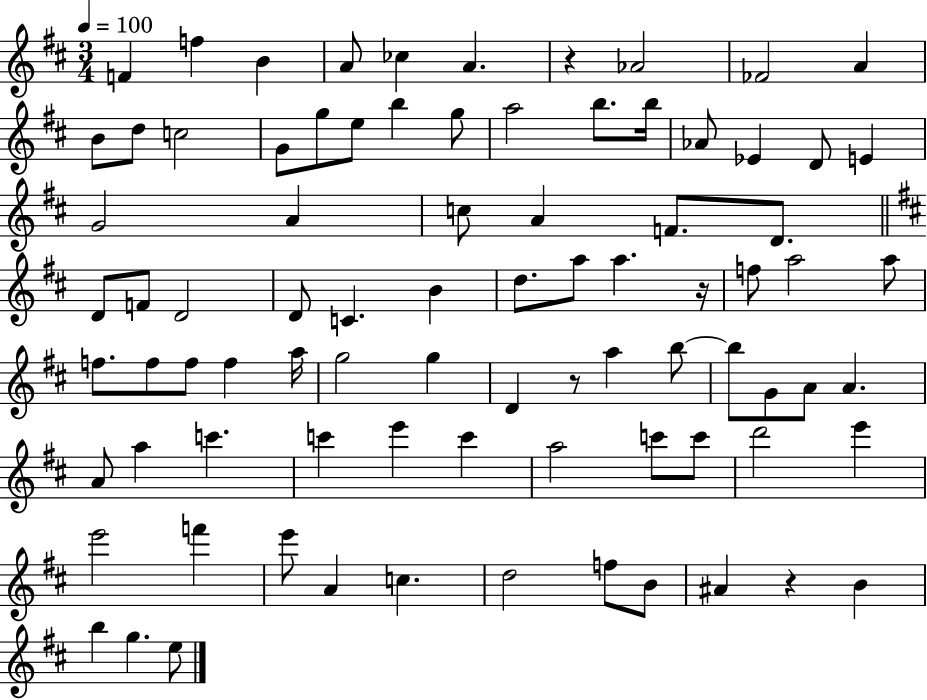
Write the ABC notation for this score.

X:1
T:
M:3/4
L:1/8
Q:1/4=100
K:D
=F2 =f2 B2 | A _c2 A3 | z2 _A4 | _F4 A2 |
B d =c4 | G g e b2 g | a4 b3/2 b/2 | _A _E2 D =E2 |
G4 A2 | =c A2 =F3/2 D3/2 ||
K:Bm
D =F D4 | D =C3 B2 | d3/2 a a3 z/2 | =f a4 a |
=f3/2 =f =f =f2 a/2 | g4 g2 | D2 z a2 b- | b G A A3 |
A a2 =c'3 | =c'2 e'2 =c'2 | a4 =c' =c' | d'4 e'2 |
e'4 =f'2 | e' A2 =c3 | d4 =f B | ^A2 z2 B2 |
b2 g3 e |]